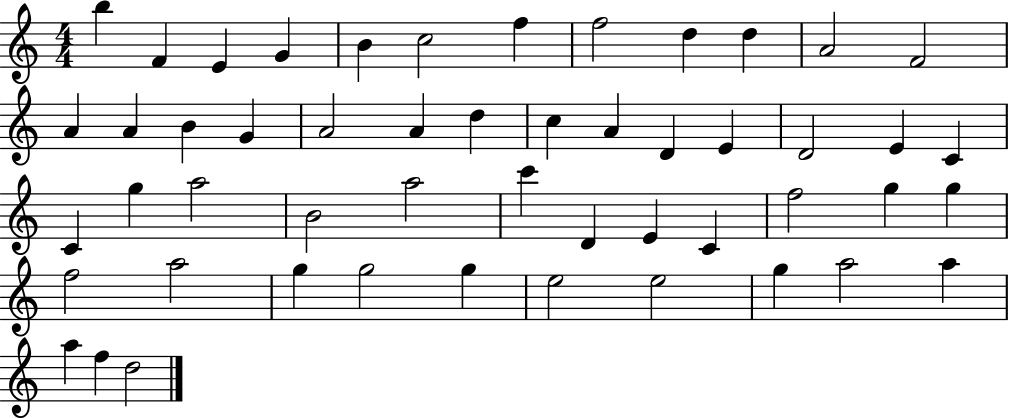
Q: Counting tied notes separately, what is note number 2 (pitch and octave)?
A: F4